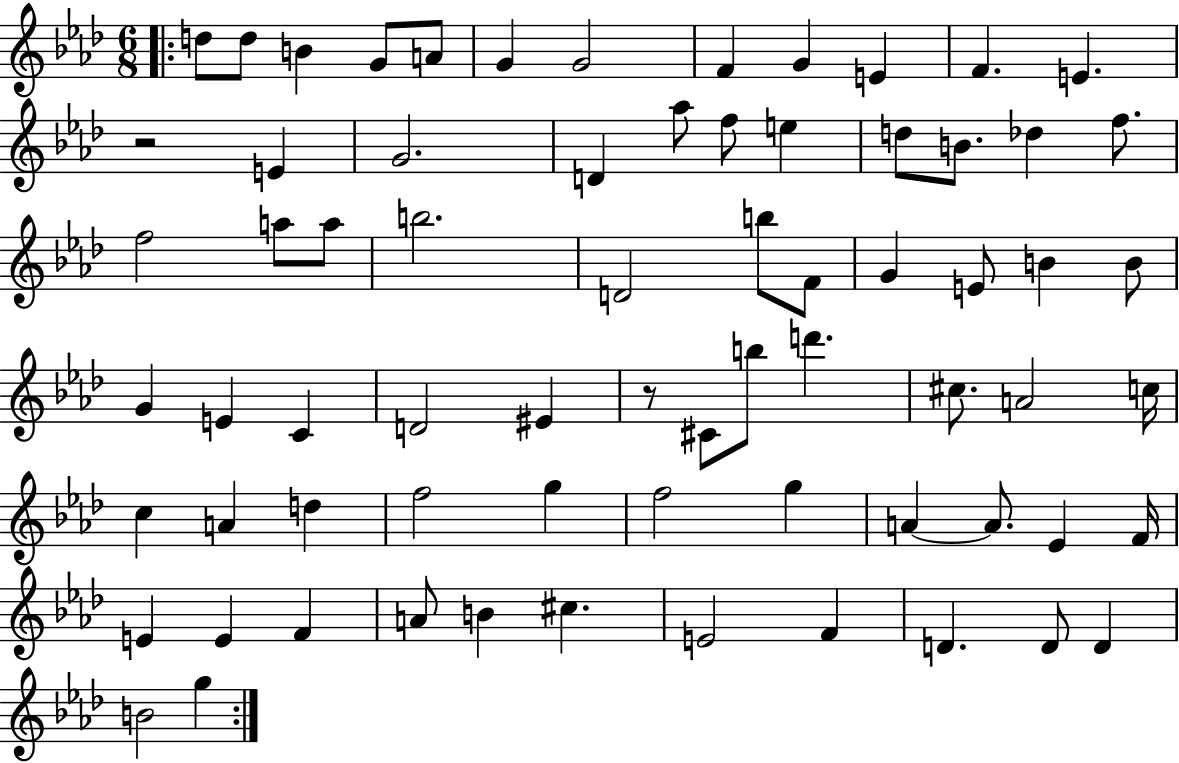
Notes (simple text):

D5/e D5/e B4/q G4/e A4/e G4/q G4/h F4/q G4/q E4/q F4/q. E4/q. R/h E4/q G4/h. D4/q Ab5/e F5/e E5/q D5/e B4/e. Db5/q F5/e. F5/h A5/e A5/e B5/h. D4/h B5/e F4/e G4/q E4/e B4/q B4/e G4/q E4/q C4/q D4/h E#4/q R/e C#4/e B5/e D6/q. C#5/e. A4/h C5/s C5/q A4/q D5/q F5/h G5/q F5/h G5/q A4/q A4/e. Eb4/q F4/s E4/q E4/q F4/q A4/e B4/q C#5/q. E4/h F4/q D4/q. D4/e D4/q B4/h G5/q